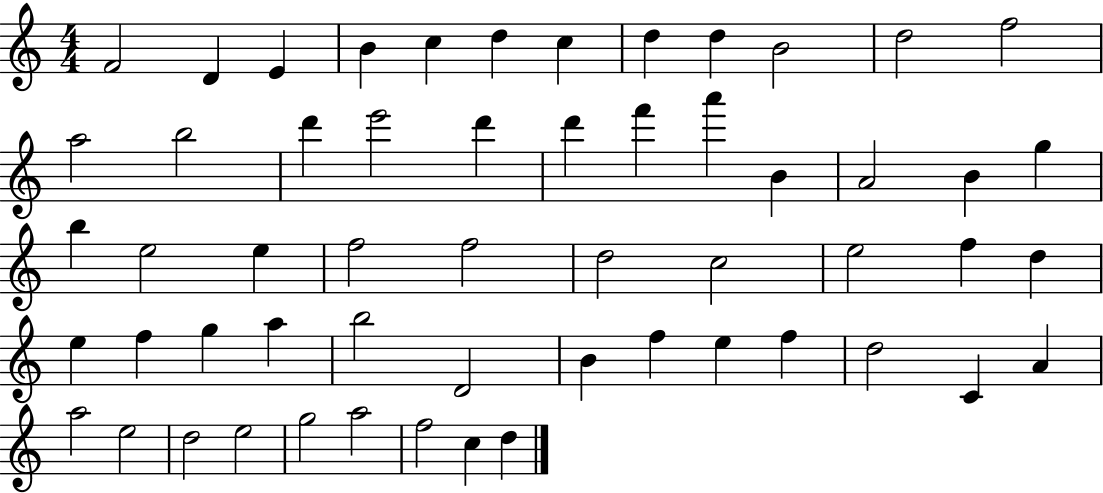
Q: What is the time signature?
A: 4/4